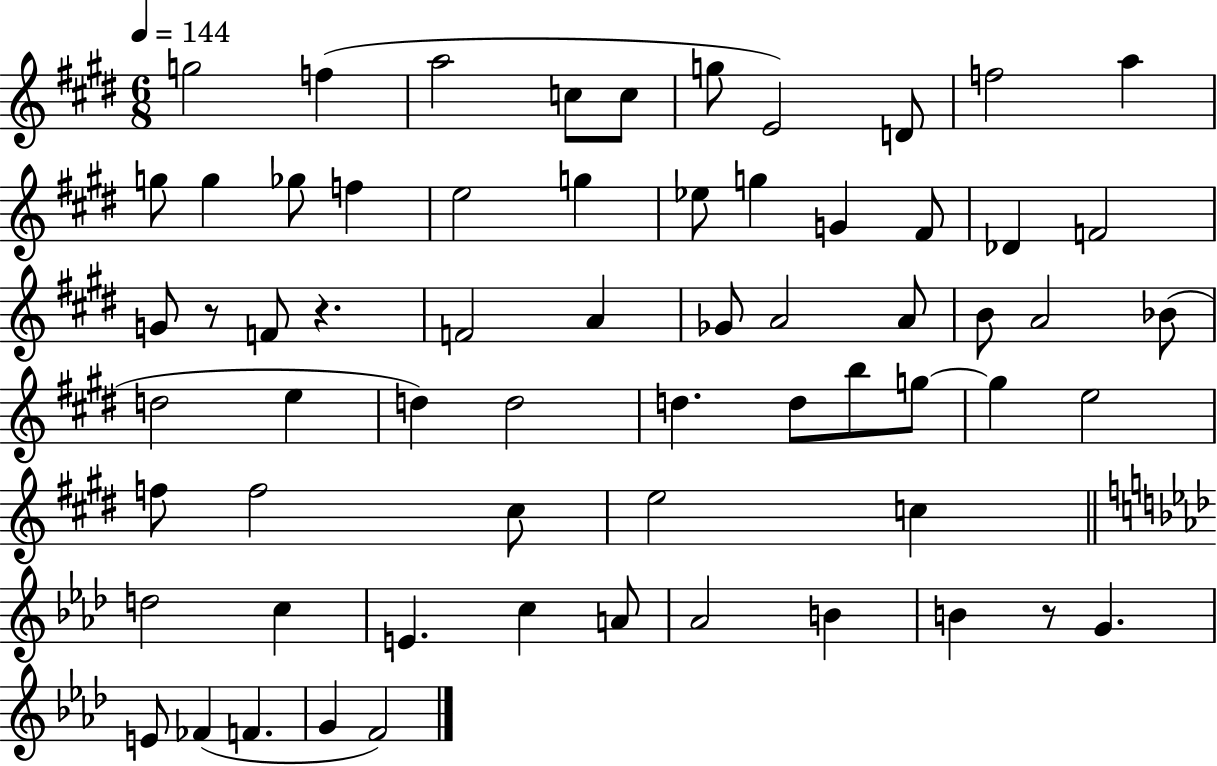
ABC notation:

X:1
T:
M:6/8
L:1/8
Q:1/4=144
K:E
=g4 (=f2 | a4 =c =c | =g E4) =D | =f4 a2 |
=g =g2 _g =f2 | e4 =g2 | _e =g2 =G2 F | _D2 =F4 |
=G z =F z3 | =F4 A2 | _G A4 A | B A4 (_B |
=d4 e2 | =d2) =d4 | =d3 =d b =g- | =g2 e4 |
=f =f4 c | e4 =c2 ||
K:Ab
=d4 c2 | =E3 c2 =A | A4 =B2 | =B2 z G3 |
=E (_F2 =F3 | G2 F4) |]